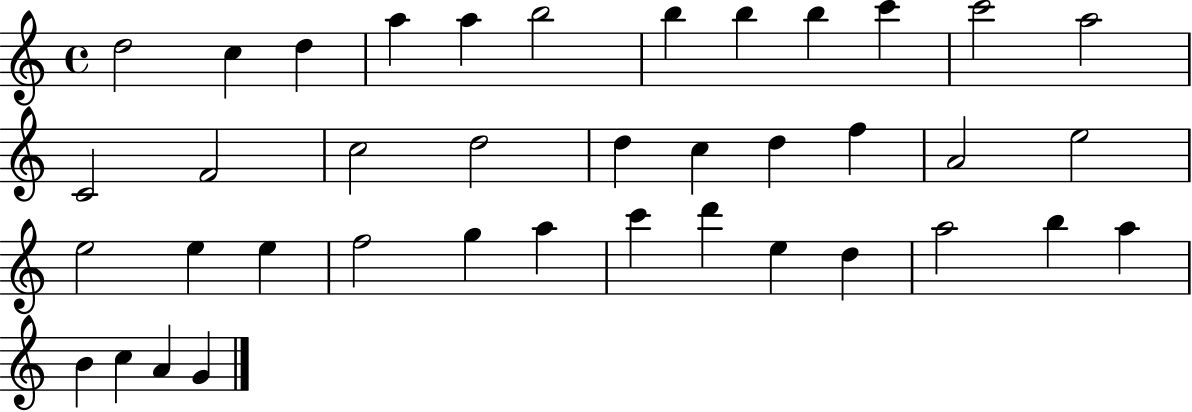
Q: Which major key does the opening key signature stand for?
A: C major